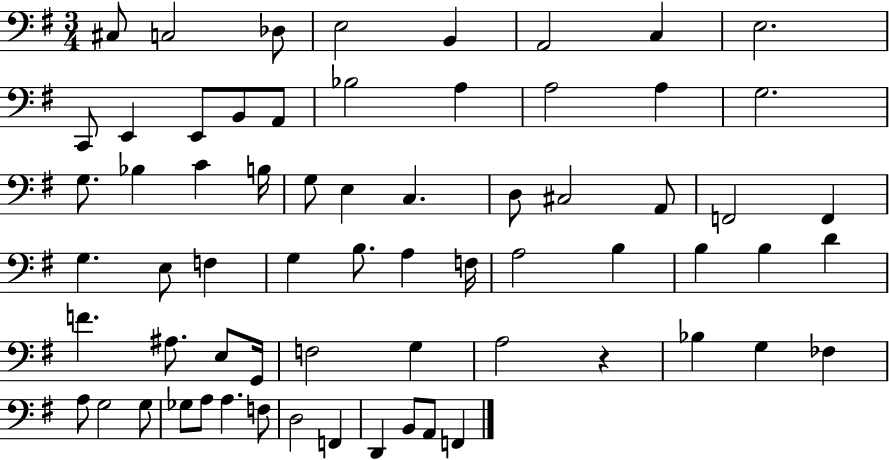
X:1
T:
M:3/4
L:1/8
K:G clef=bass
^C, =C,4 _D, | E,4 B,,2 | A,,4 C,2 | E,6 |
C,, E,,2 E,, B,, A,, | _B,4 A,2 | A,4 A,2 | G,6 |
G,3/2 _B,2 C2 =B,/2 | G, E,2 C,3 | D, ^C,4 A,, | =F,,4 =F,,2 |
G,3 E, =F,2 | G,2 B,3/2 A,2 =F,/2 | A,4 B,2 | B,2 B,2 D2 |
=F3 ^A,3/2 E, G,,/2 | =F,4 G,2 | A,4 z2 | _B,2 G,2 _F,2 |
A, G,4 G, | _G, A, A,3 =F, | D,4 =F,,2 | D,,2 B,, A,, =F,,2 |]